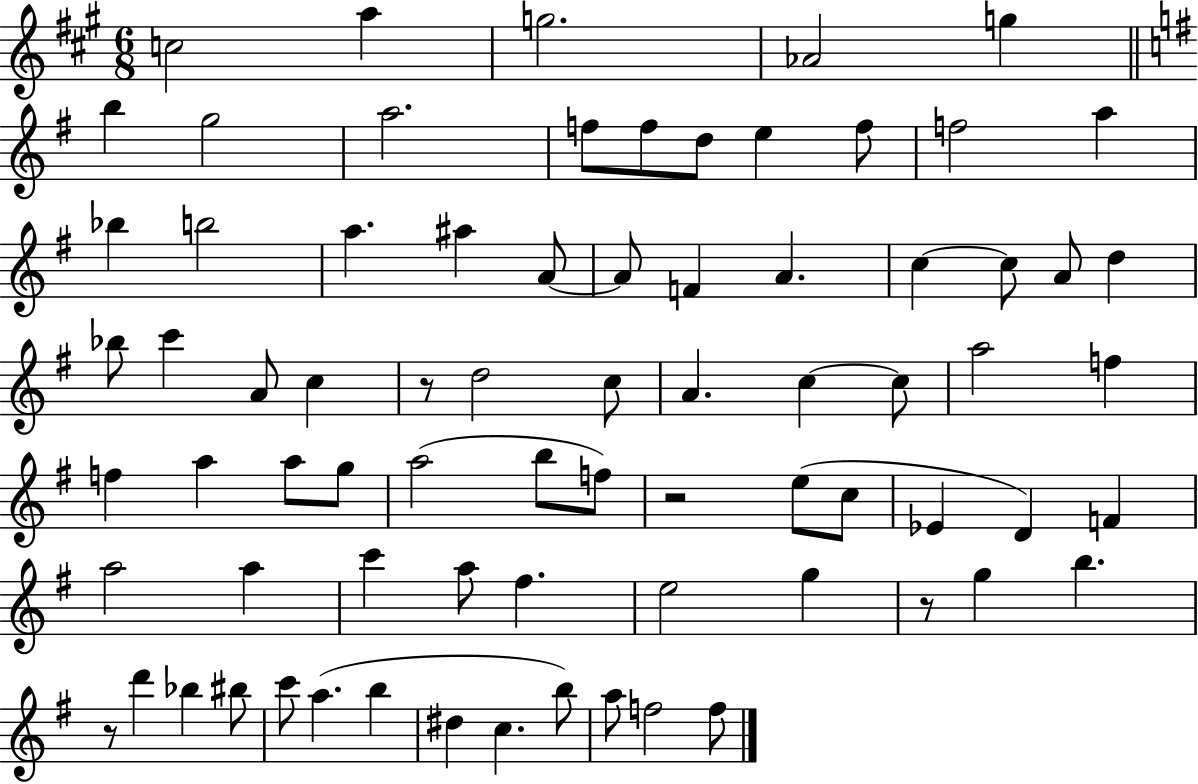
{
  \clef treble
  \numericTimeSignature
  \time 6/8
  \key a \major
  c''2 a''4 | g''2. | aes'2 g''4 | \bar "||" \break \key g \major b''4 g''2 | a''2. | f''8 f''8 d''8 e''4 f''8 | f''2 a''4 | \break bes''4 b''2 | a''4. ais''4 a'8~ | a'8 f'4 a'4. | c''4~ c''8 a'8 d''4 | \break bes''8 c'''4 a'8 c''4 | r8 d''2 c''8 | a'4. c''4~ c''8 | a''2 f''4 | \break f''4 a''4 a''8 g''8 | a''2( b''8 f''8) | r2 e''8( c''8 | ees'4 d'4) f'4 | \break a''2 a''4 | c'''4 a''8 fis''4. | e''2 g''4 | r8 g''4 b''4. | \break r8 d'''4 bes''4 bis''8 | c'''8 a''4.( b''4 | dis''4 c''4. b''8) | a''8 f''2 f''8 | \break \bar "|."
}